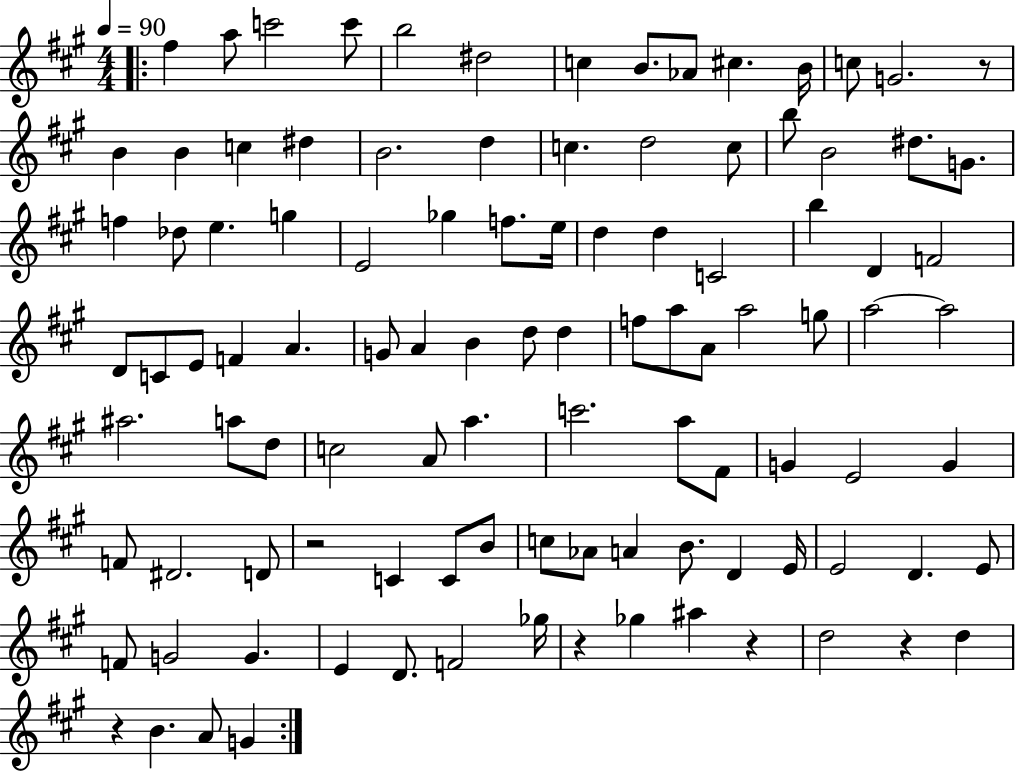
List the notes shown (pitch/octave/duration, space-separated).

F#5/q A5/e C6/h C6/e B5/h D#5/h C5/q B4/e. Ab4/e C#5/q. B4/s C5/e G4/h. R/e B4/q B4/q C5/q D#5/q B4/h. D5/q C5/q. D5/h C5/e B5/e B4/h D#5/e. G4/e. F5/q Db5/e E5/q. G5/q E4/h Gb5/q F5/e. E5/s D5/q D5/q C4/h B5/q D4/q F4/h D4/e C4/e E4/e F4/q A4/q. G4/e A4/q B4/q D5/e D5/q F5/e A5/e A4/e A5/h G5/e A5/h A5/h A#5/h. A5/e D5/e C5/h A4/e A5/q. C6/h. A5/e F#4/e G4/q E4/h G4/q F4/e D#4/h. D4/e R/h C4/q C4/e B4/e C5/e Ab4/e A4/q B4/e. D4/q E4/s E4/h D4/q. E4/e F4/e G4/h G4/q. E4/q D4/e. F4/h Gb5/s R/q Gb5/q A#5/q R/q D5/h R/q D5/q R/q B4/q. A4/e G4/q